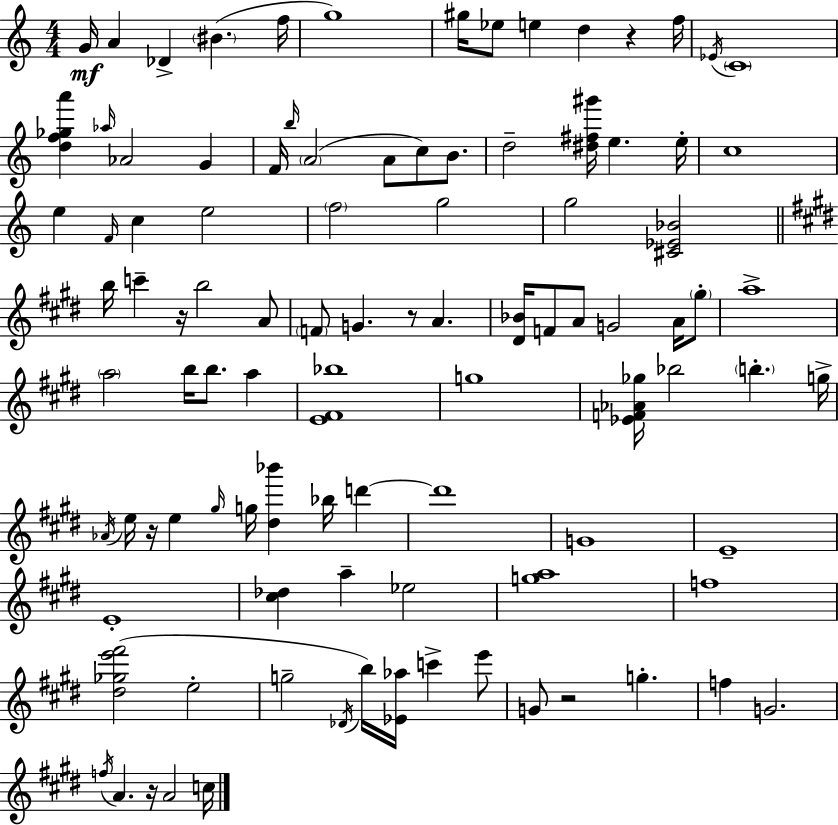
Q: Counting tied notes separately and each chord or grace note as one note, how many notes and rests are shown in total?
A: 99